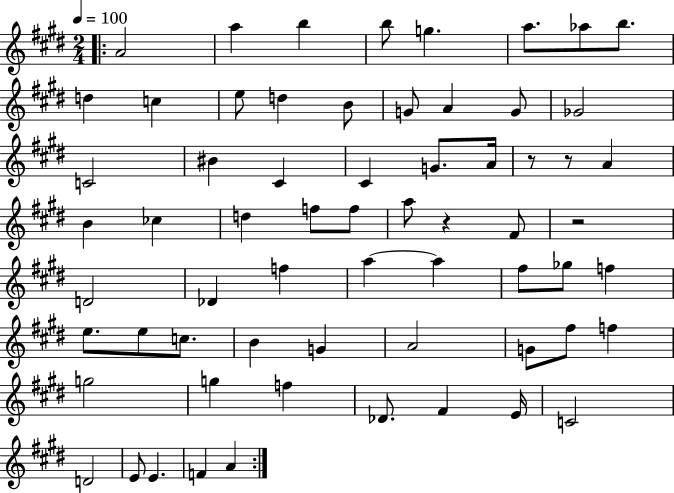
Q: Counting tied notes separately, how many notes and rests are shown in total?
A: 64